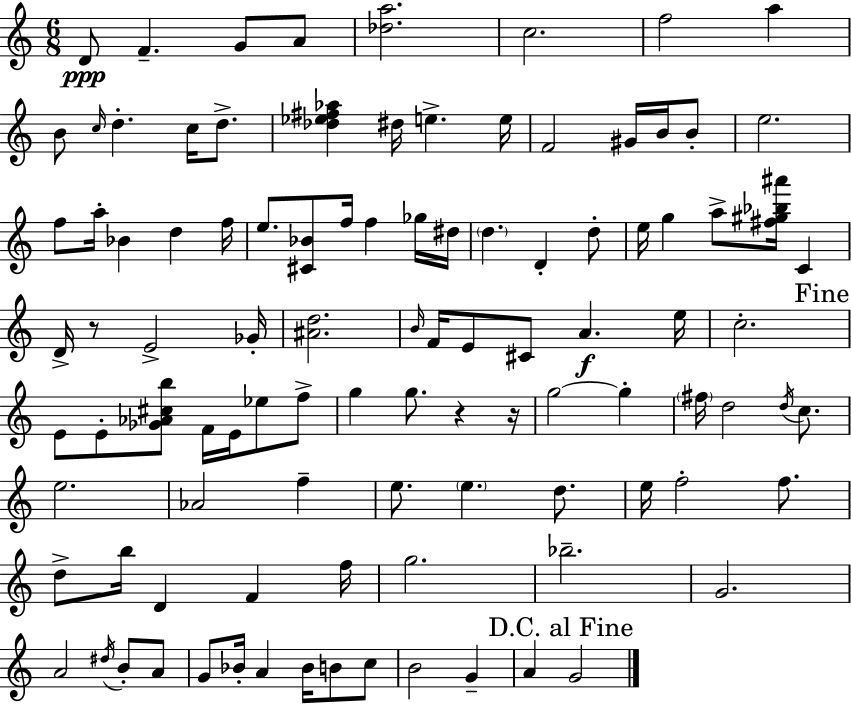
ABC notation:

X:1
T:
M:6/8
L:1/8
K:C
!ppp!D !tenuto!F3 G A | [_da]6 | c6 | f4 a2 |
B {c/2} .d3 c/2 !accent!d3/2 | [_d_e^f_a]2 ^d/2 !accent!=e3 =e/2 | F4 ^G/2 B/2 .B | e6 |
f .a/2 _B2 d2 f/2 | e3/2 [^C_B] f/2 f2 _g/2 ^d/2 | d3 .D2 .d | e/2 g2 !accent!a [^f^g_b^a']/2 C2 |
!accent!D/2 z !accent!E4 ._G/2 | [^Ad]6 | {B/2} F/2 E ^C !f!A3 e/2 | .c6 "^Fine"|
E .E [_G_A^cb] F/2 E/2 _e !accent!f | g2 g3/2 z2 z/2 | g4- .g2 | ^f/2 d4 {/d/2} c3/2 |
e6 | _A4 !tenuto!f2 | e3/2 e3 d3/2 | e/2 .f4 f3/2 |
!accent!d b/2 D2 F2 f/2 | g6 | !tenuto!_b6 | G6 |
A4 {/^d/2} .B A | G ._B/2 A2 _B/2 =B c | B4 !tenuto!G2 | A2 G4 "^D.C. al Fine"|]